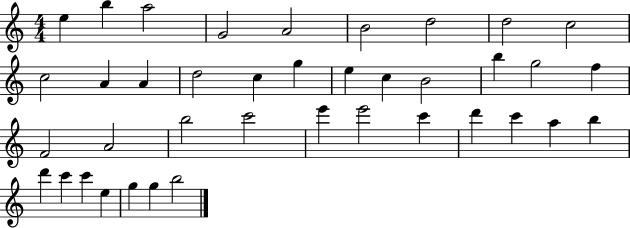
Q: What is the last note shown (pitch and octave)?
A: B5